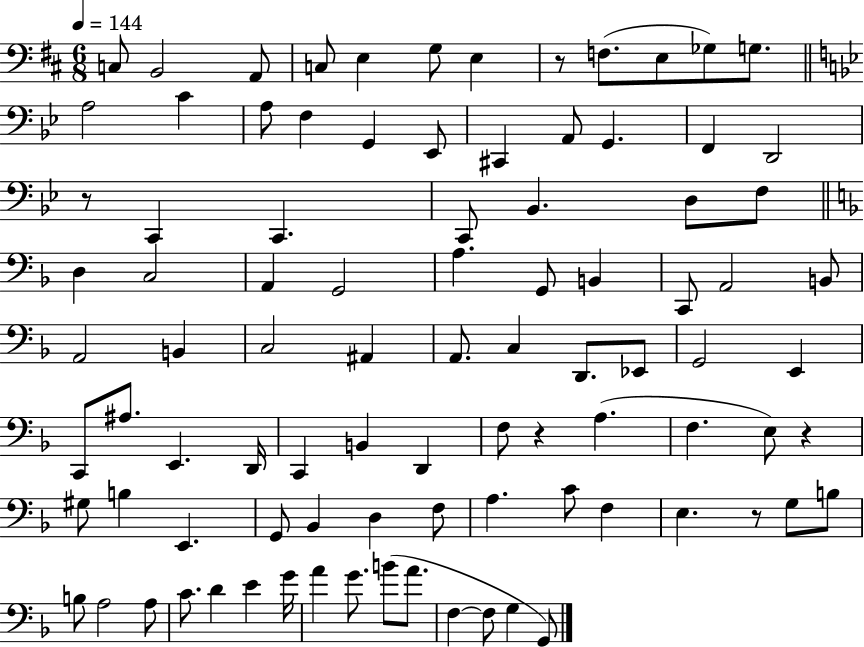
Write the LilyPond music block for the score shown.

{
  \clef bass
  \numericTimeSignature
  \time 6/8
  \key d \major
  \tempo 4 = 144
  c8 b,2 a,8 | c8 e4 g8 e4 | r8 f8.( e8 ges8) g8. | \bar "||" \break \key g \minor a2 c'4 | a8 f4 g,4 ees,8 | cis,4 a,8 g,4. | f,4 d,2 | \break r8 c,4 c,4. | c,8 bes,4. d8 f8 | \bar "||" \break \key f \major d4 c2 | a,4 g,2 | a4. g,8 b,4 | c,8 a,2 b,8 | \break a,2 b,4 | c2 ais,4 | a,8. c4 d,8. ees,8 | g,2 e,4 | \break c,8 ais8. e,4. d,16 | c,4 b,4 d,4 | f8 r4 a4.( | f4. e8) r4 | \break gis8 b4 e,4. | g,8 bes,4 d4 f8 | a4. c'8 f4 | e4. r8 g8 b8 | \break b8 a2 a8 | c'8. d'4 e'4 g'16 | a'4 g'8. b'8( a'8. | f4~ f8 g4 g,8) | \break \bar "|."
}